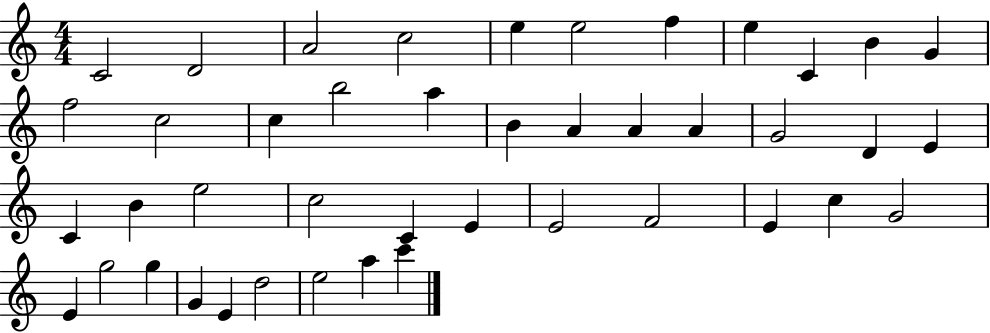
C4/h D4/h A4/h C5/h E5/q E5/h F5/q E5/q C4/q B4/q G4/q F5/h C5/h C5/q B5/h A5/q B4/q A4/q A4/q A4/q G4/h D4/q E4/q C4/q B4/q E5/h C5/h C4/q E4/q E4/h F4/h E4/q C5/q G4/h E4/q G5/h G5/q G4/q E4/q D5/h E5/h A5/q C6/q